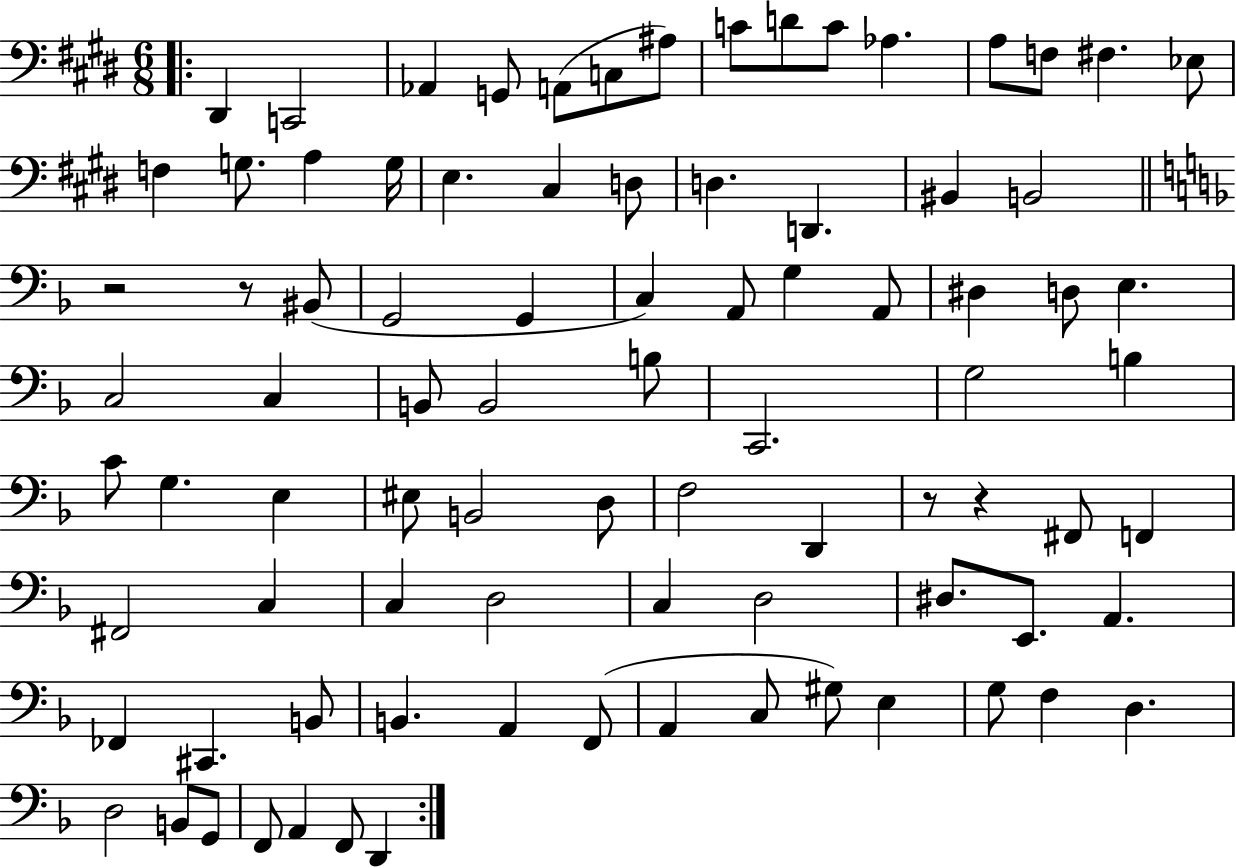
{
  \clef bass
  \numericTimeSignature
  \time 6/8
  \key e \major
  \repeat volta 2 { \bar ".|:" dis,4 c,2 | aes,4 g,8 a,8( c8 ais8) | c'8 d'8 c'8 aes4. | a8 f8 fis4. ees8 | \break f4 g8. a4 g16 | e4. cis4 d8 | d4. d,4. | bis,4 b,2 | \break \bar "||" \break \key d \minor r2 r8 bis,8( | g,2 g,4 | c4) a,8 g4 a,8 | dis4 d8 e4. | \break c2 c4 | b,8 b,2 b8 | c,2. | g2 b4 | \break c'8 g4. e4 | eis8 b,2 d8 | f2 d,4 | r8 r4 fis,8 f,4 | \break fis,2 c4 | c4 d2 | c4 d2 | dis8. e,8. a,4. | \break fes,4 cis,4. b,8 | b,4. a,4 f,8( | a,4 c8 gis8) e4 | g8 f4 d4. | \break d2 b,8 g,8 | f,8 a,4 f,8 d,4 | }
}